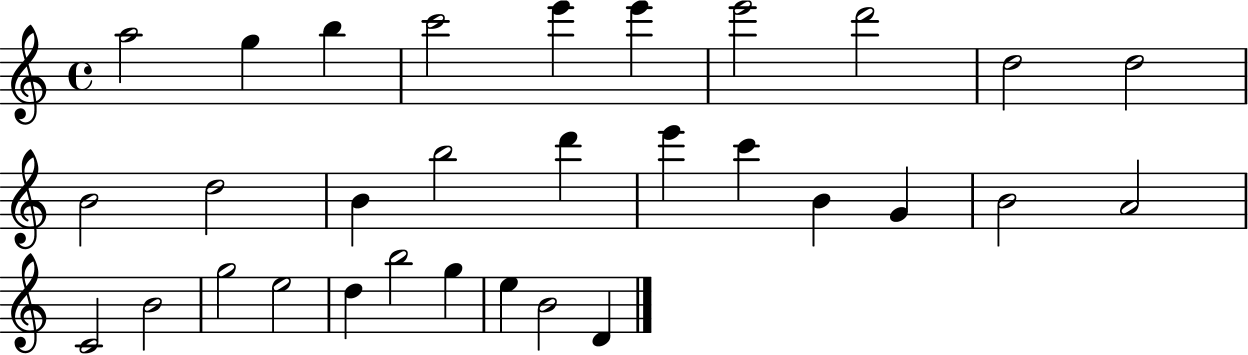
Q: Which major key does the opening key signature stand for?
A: C major